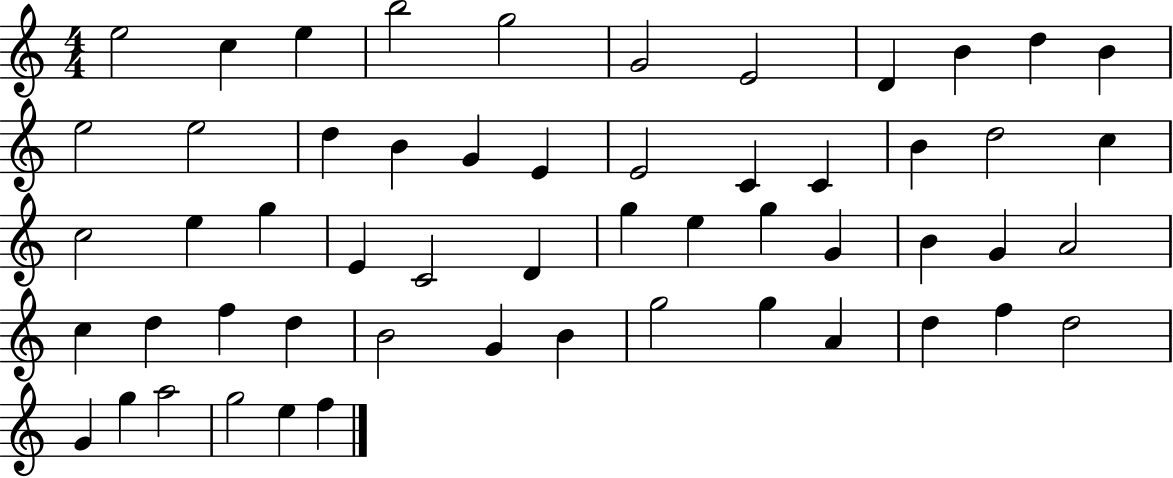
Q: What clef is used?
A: treble